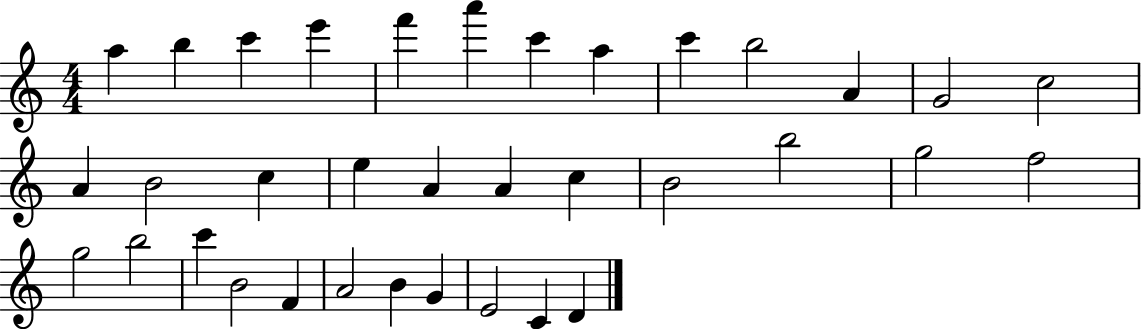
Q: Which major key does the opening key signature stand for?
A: C major